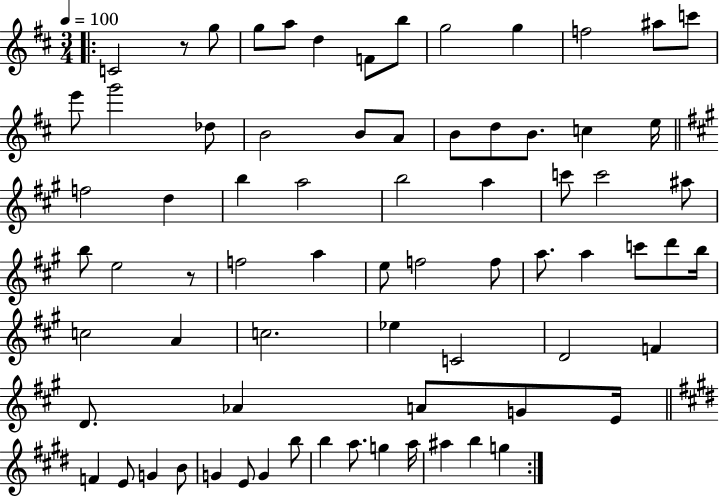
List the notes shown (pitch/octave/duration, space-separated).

C4/h R/e G5/e G5/e A5/e D5/q F4/e B5/e G5/h G5/q F5/h A#5/e C6/e E6/e G6/h Db5/e B4/h B4/e A4/e B4/e D5/e B4/e. C5/q E5/s F5/h D5/q B5/q A5/h B5/h A5/q C6/e C6/h A#5/e B5/e E5/h R/e F5/h A5/q E5/e F5/h F5/e A5/e. A5/q C6/e D6/e B5/s C5/h A4/q C5/h. Eb5/q C4/h D4/h F4/q D4/e. Ab4/q A4/e G4/e E4/s F4/q E4/e G4/q B4/e G4/q E4/e G4/q B5/e B5/q A5/e. G5/q A5/s A#5/q B5/q G5/q